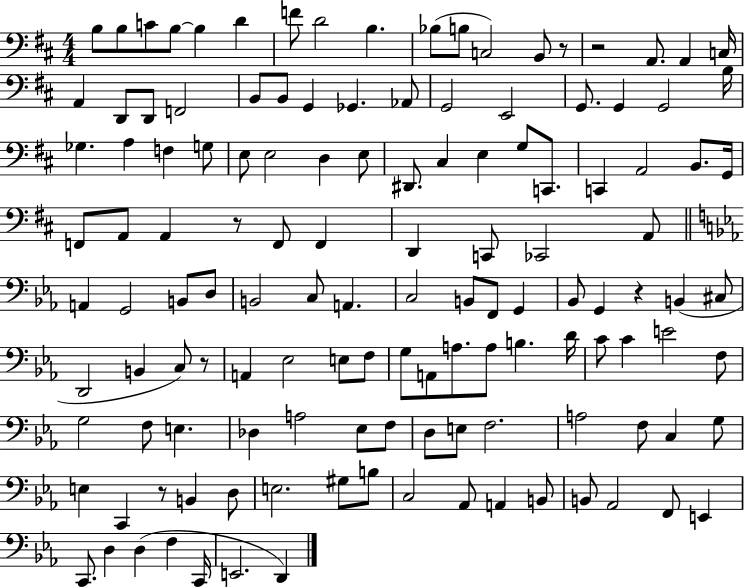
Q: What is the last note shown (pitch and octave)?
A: D2